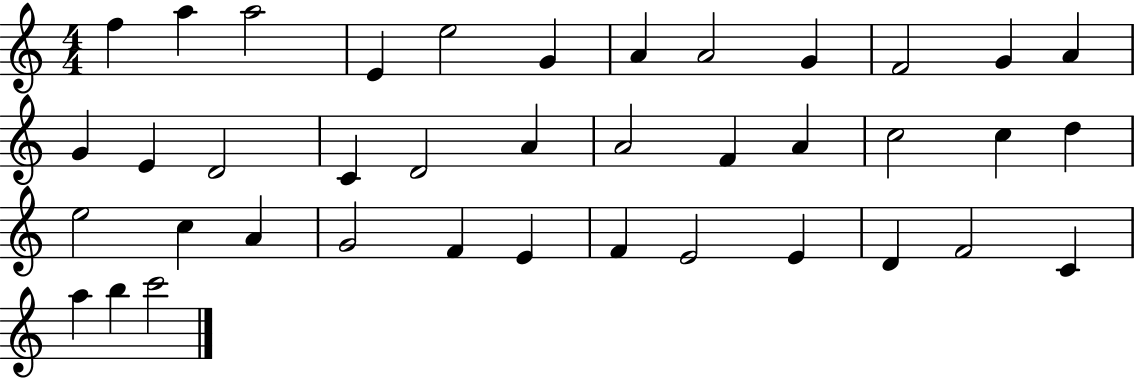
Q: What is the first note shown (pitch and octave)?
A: F5